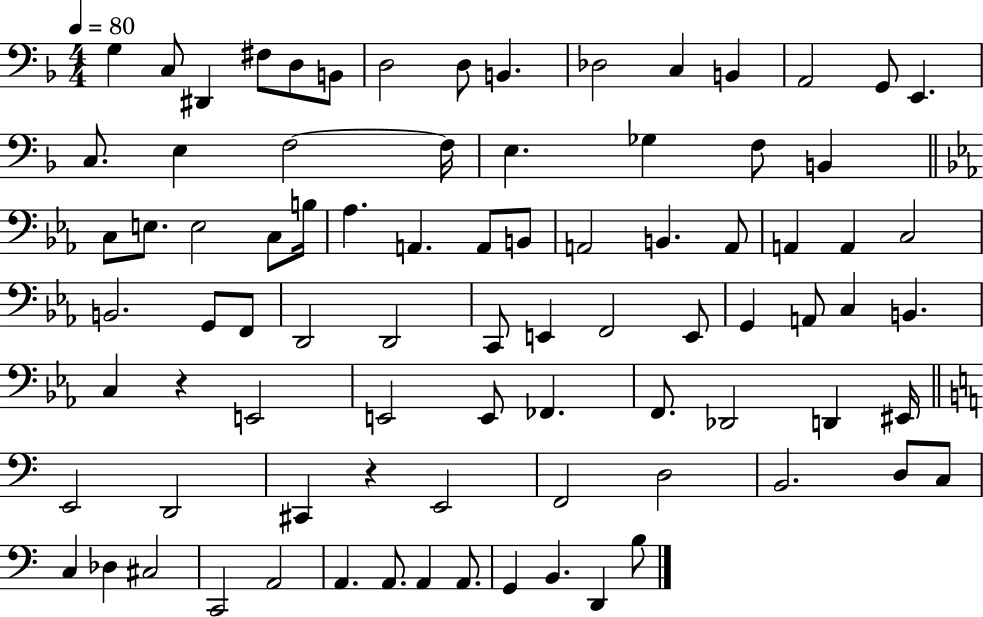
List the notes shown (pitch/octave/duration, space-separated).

G3/q C3/e D#2/q F#3/e D3/e B2/e D3/h D3/e B2/q. Db3/h C3/q B2/q A2/h G2/e E2/q. C3/e. E3/q F3/h F3/s E3/q. Gb3/q F3/e B2/q C3/e E3/e. E3/h C3/e B3/s Ab3/q. A2/q. A2/e B2/e A2/h B2/q. A2/e A2/q A2/q C3/h B2/h. G2/e F2/e D2/h D2/h C2/e E2/q F2/h E2/e G2/q A2/e C3/q B2/q. C3/q R/q E2/h E2/h E2/e Fb2/q. F2/e. Db2/h D2/q E#2/s E2/h D2/h C#2/q R/q E2/h F2/h D3/h B2/h. D3/e C3/e C3/q Db3/q C#3/h C2/h A2/h A2/q. A2/e. A2/q A2/e. G2/q B2/q. D2/q B3/e